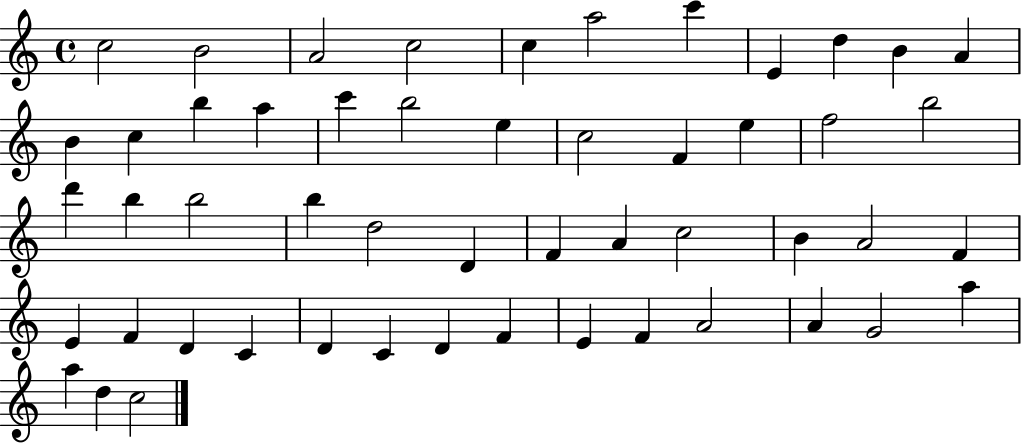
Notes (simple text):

C5/h B4/h A4/h C5/h C5/q A5/h C6/q E4/q D5/q B4/q A4/q B4/q C5/q B5/q A5/q C6/q B5/h E5/q C5/h F4/q E5/q F5/h B5/h D6/q B5/q B5/h B5/q D5/h D4/q F4/q A4/q C5/h B4/q A4/h F4/q E4/q F4/q D4/q C4/q D4/q C4/q D4/q F4/q E4/q F4/q A4/h A4/q G4/h A5/q A5/q D5/q C5/h